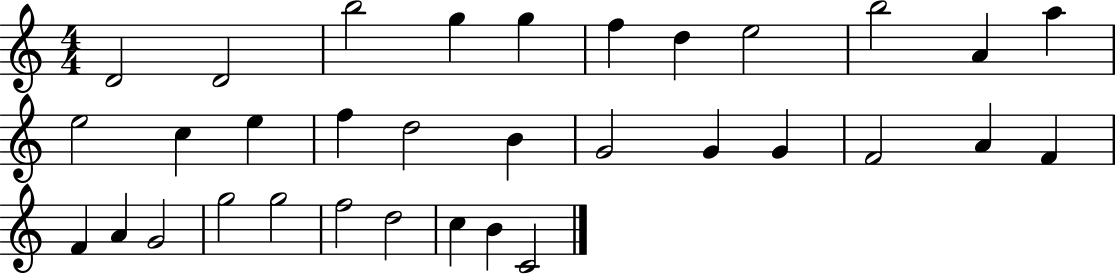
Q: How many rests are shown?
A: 0